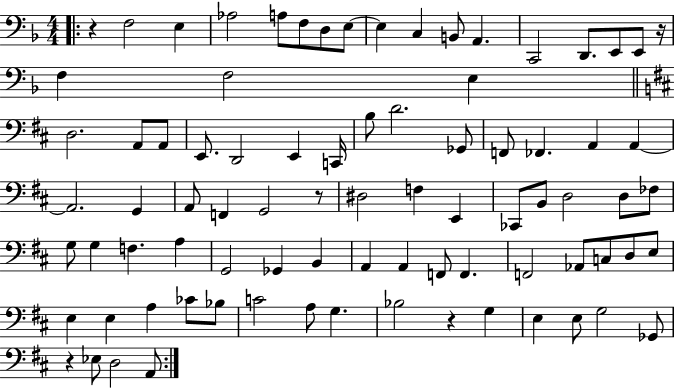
{
  \clef bass
  \numericTimeSignature
  \time 4/4
  \key f \major
  \repeat volta 2 { \bar ".|:" r4 f2 e4 | aes2 a8 f8 d8 e8~ | e4 c4 b,8 a,4. | c,2 d,8. e,8 e,8 r16 | \break f4 f2 e4 | \bar "||" \break \key d \major d2. a,8 a,8 | e,8. d,2 e,4 c,16 | b8 d'2. ges,8 | f,8 fes,4. a,4 a,4~ | \break a,2. g,4 | a,8 f,4 g,2 r8 | dis2 f4 e,4 | ces,8 b,8 d2 d8 fes8 | \break g8 g4 f4. a4 | g,2 ges,4 b,4 | a,4 a,4 f,8 f,4. | f,2 aes,8 c8 d8 e8 | \break e4 e4 a4 ces'8 bes8 | c'2 a8 g4. | bes2 r4 g4 | e4 e8 g2 ges,8 | \break r4 ees8 d2 a,8 | }
}